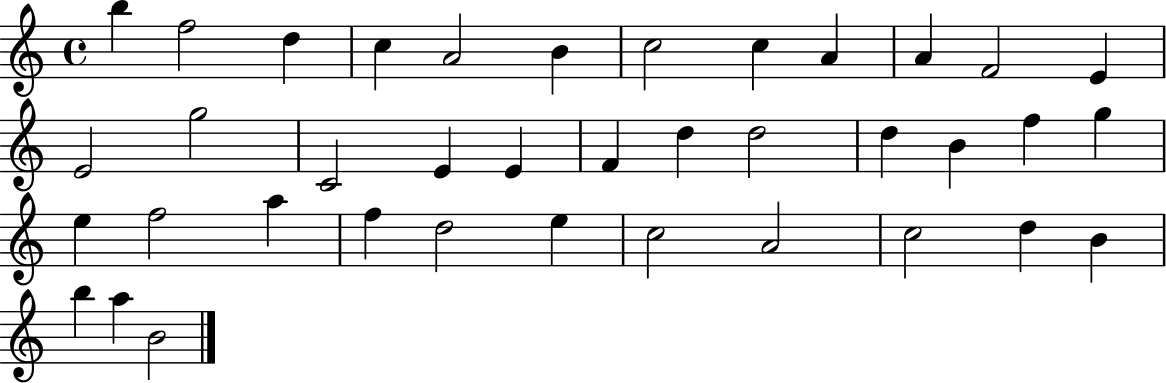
{
  \clef treble
  \time 4/4
  \defaultTimeSignature
  \key c \major
  b''4 f''2 d''4 | c''4 a'2 b'4 | c''2 c''4 a'4 | a'4 f'2 e'4 | \break e'2 g''2 | c'2 e'4 e'4 | f'4 d''4 d''2 | d''4 b'4 f''4 g''4 | \break e''4 f''2 a''4 | f''4 d''2 e''4 | c''2 a'2 | c''2 d''4 b'4 | \break b''4 a''4 b'2 | \bar "|."
}